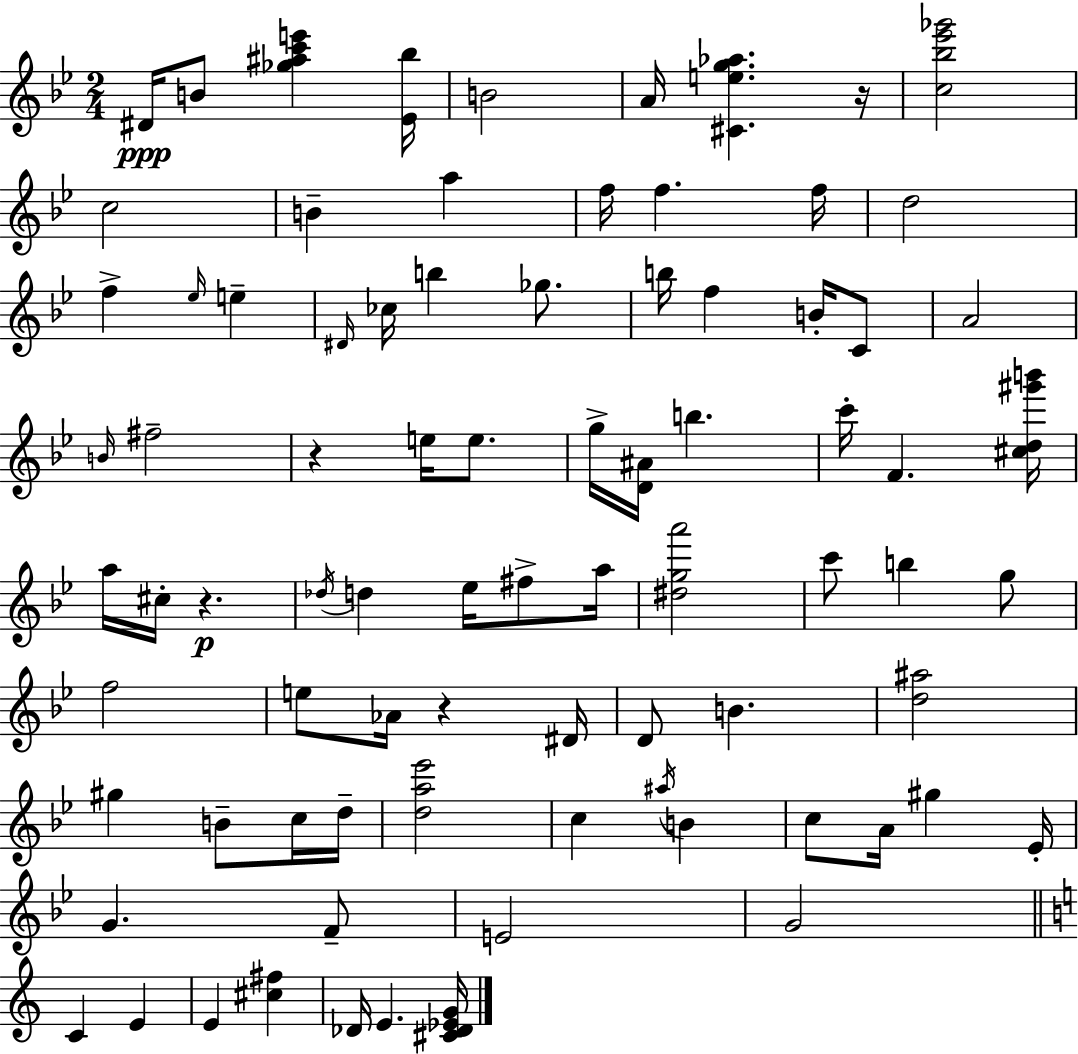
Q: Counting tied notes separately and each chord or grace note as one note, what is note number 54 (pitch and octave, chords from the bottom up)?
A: B4